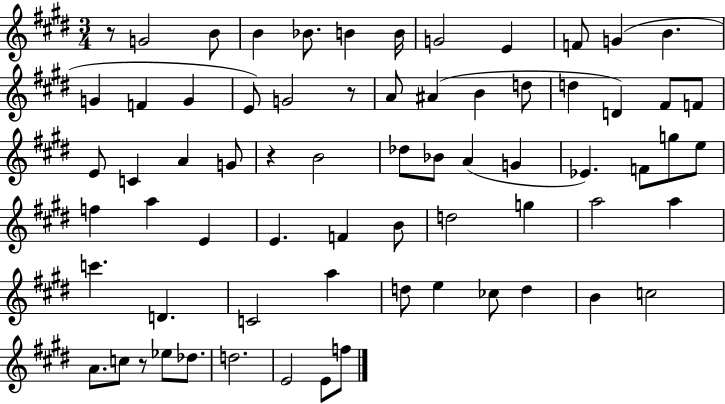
X:1
T:
M:3/4
L:1/8
K:E
z =G4 B | B2 _B3/2 =B2 =B/2 | =G4 E2 | =F (=G2 B3 |
=G2 =F2 =G2 | E) =G4 z | A (^A2 B2 =d | =d2 =D2) F =F |
E =C2 A2 =G | z2 B4 | _d _B (A2 =G2 | _E3) =F =g =e |
=f2 a2 E2 | E3 =F2 B | =d4 =g2 | a4 a2 |
=c'3 =D3 | =C4 a2 | =d e2 _c =d2 | B2 =c4 |
A3/2 =c z _e _d3/2 | =d6 | E4 E =f |]